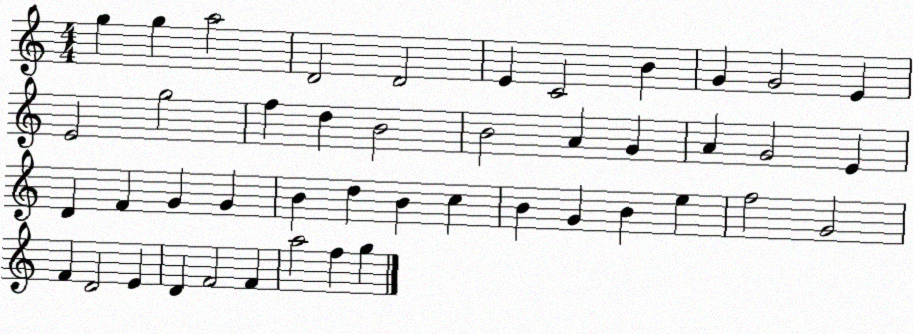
X:1
T:
M:4/4
L:1/8
K:C
g2 g2 a4 | D4 D4 | E2 C4 B2 | G2 G4 E2 |
E4 g4 | f2 d2 B4 | B4 A2 G2 | A2 G4 E2 |
D2 F2 G2 G2 | B2 d2 B2 c2 | B2 G2 B2 e2 | f4 G4 |
F2 D4 E2 | D2 F4 F2 | a4 f2 g2 |]